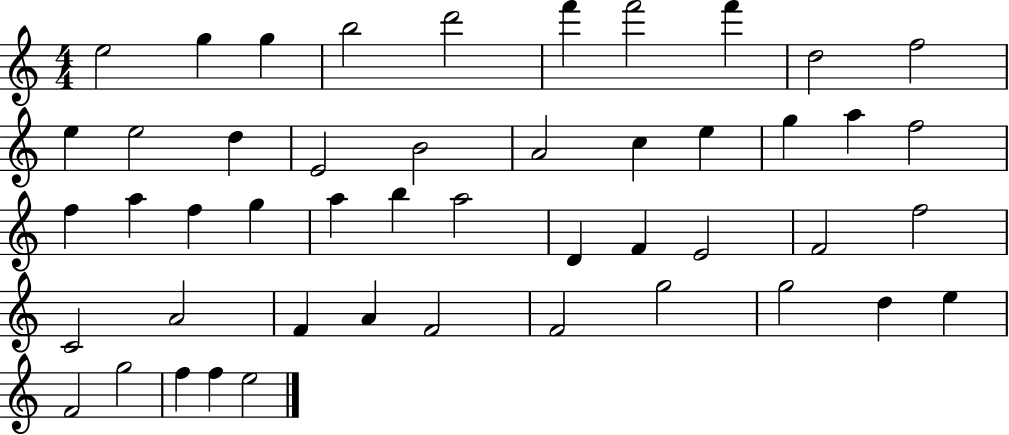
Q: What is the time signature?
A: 4/4